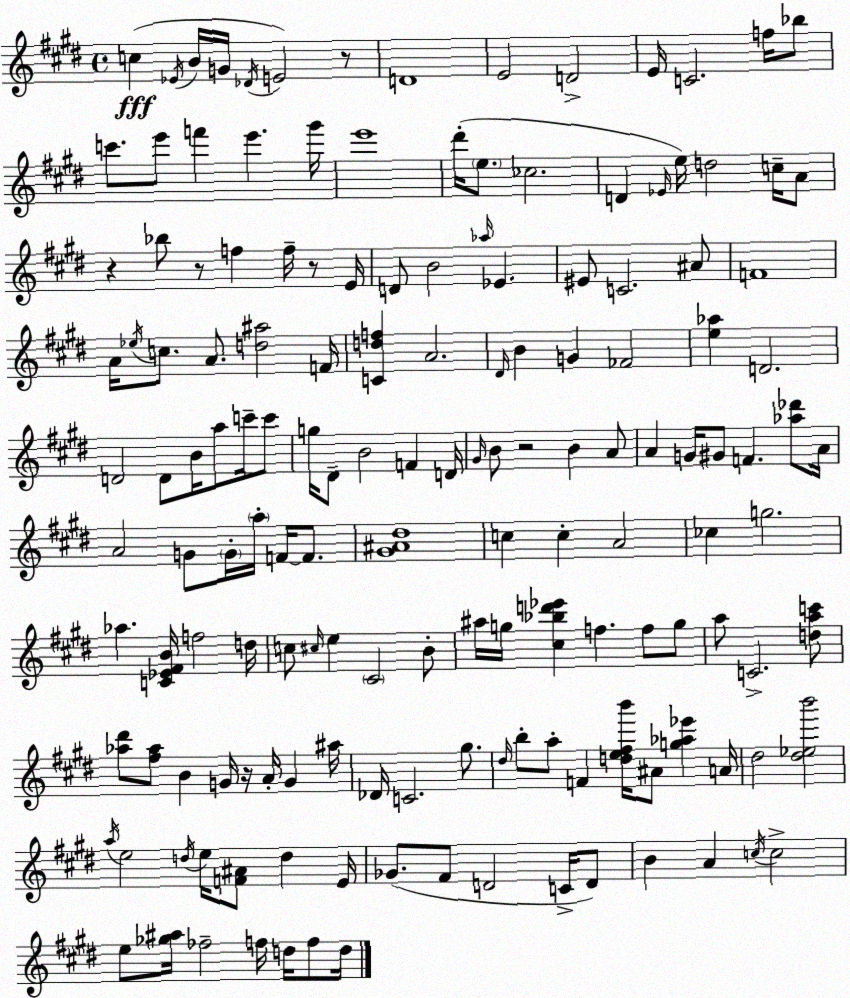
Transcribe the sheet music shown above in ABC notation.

X:1
T:
M:C
L:1/8
K:E
(!fff!=c2 {/_E/2} B/2 =G/2 {/_D/2} =E4) z | =D8 | E4 !accent!=D4 | E/2 =C6 =f/2 _b |
=c'3/2 e' =f'2 e'3 g'/2 | e'8 | (.d'/2 e3/2 _c6 | =D2 {_E/2} =e/2) =d4 !tenuto!=c/2 A |
z2 _b z =f2 !tenuto!=f/2 z E/2 | =D B4 {_a/2} _E3 | ^E =C6 ^A | =F8 |
A/2 {/_e/2} =c3/2 A3/2 [=d^a]4 =F/2 | [=C=d=f]2 A6 | {D/2} B2 =G2 _F4 | [e_a]2 =D6 |
=D4 =D B/2 a !tenuto!=c'/2 =c' | =g/2 !tenuto!D B4 =F2 =D/2 | {G/2} B z4 B2 A | A2 =G/2 ^G =F3 [_a_d'] =A/2 |
A4 =G .=G/2 .a/2 =F/2- =F3/2 | [G^Ad]8 | =c2 .=c2 A4 | _c2 =g6 |
_a3 [=C_EFB]/2 =f4 =d/2 | =c {^c/2} e2 ^C4 .B | ^a/2 =g/2 [c_b=d'_e']2 =f3 =f =g | a !accent!=C6 [=da=c'] |
[_ad'] [f_a] B2 =G/2 z/2 .=A/2 =G2 ^a/2 | _D/2 =C6 g3/2 | {d/2} .b .a =F2 [=de^fb']/2 ^A [=g_a_e']2 =A/2 | d4 [d_eb']4 |
{/a/2} e4 {/=d/2} e/2 [=F^A] =d2 E/2 | (_G3/2 F =D4 !accent!=C/2 =D) | B2 A2 {/=c/2} !accent!=c4 | e [_g^a]/2 !tenuto!_f4 =f/2 =d/2 =f =d/2 |]